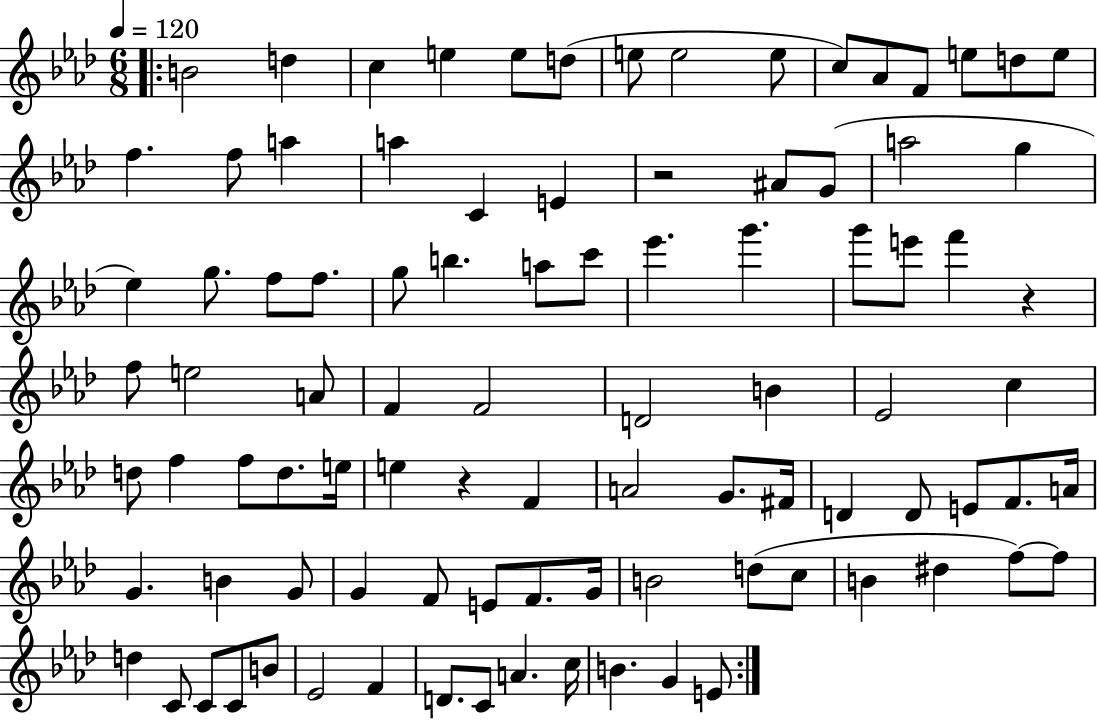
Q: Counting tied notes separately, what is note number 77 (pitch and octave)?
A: F5